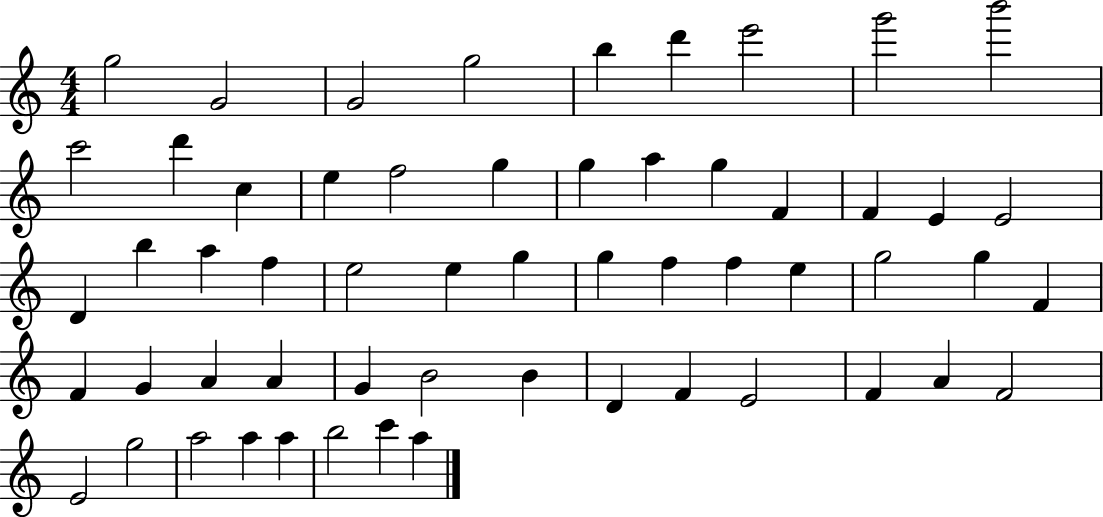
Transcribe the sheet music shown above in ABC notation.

X:1
T:
M:4/4
L:1/8
K:C
g4 G4 | G4 g4 | b2 d'2 e'4 | g'4 b'4 |
c'4 d'2 c2 | e2 f4 g2 | g2 a2 g2 F2 | F2 E2 E4 |
D2 b2 a2 f2 | e4 e2 g2 | g2 f2 f2 e2 | g4 g2 F2 |
F2 G2 A2 A2 | G2 B4 B2 | D2 F2 E4 | F2 A2 F4 |
E4 g4 | a4 a2 a2 | b4 c'2 a2 |]